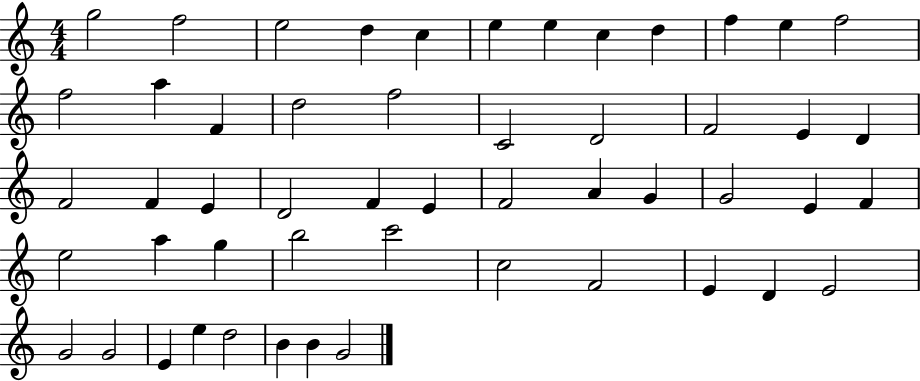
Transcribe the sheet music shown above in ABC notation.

X:1
T:
M:4/4
L:1/8
K:C
g4 f4 | e4 d2 c2 | e2 e2 c2 d2 | f2 e2 f4 |
f4 a2 F2 | d4 f4 | C4 D4 | F4 E2 D2 |
F4 F2 E2 | D4 F2 E2 | F4 A2 G2 | G4 E2 F2 |
e4 a2 g2 | b4 c'4 | c4 F4 | E2 D2 E4 |
G4 G4 | E2 e2 d4 | B2 B2 G4 |]